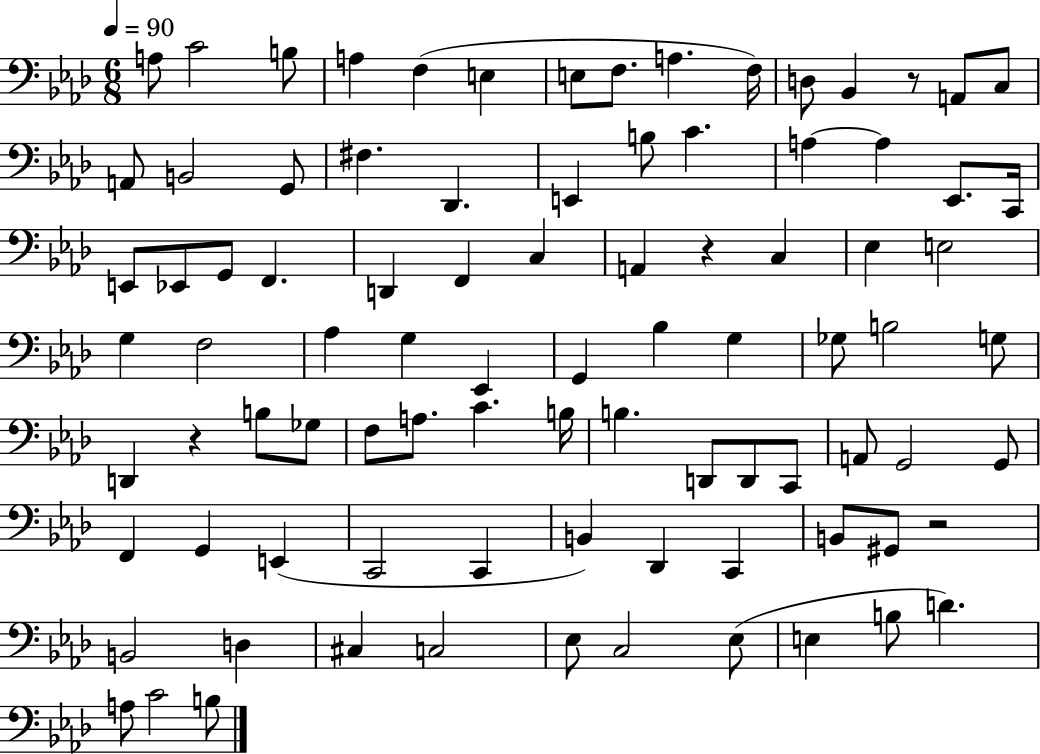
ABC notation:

X:1
T:
M:6/8
L:1/8
Q:1/4=90
K:Ab clef=bass
=A, C4 =B, | =A,2 (F,2 =E,2 | =E, F,3/2 =A,3 F,/2) | =D, B,,2 z =A,, C, |
=A,, =B,,4 G,, | ^F,3 D,,3 | =E,,2 =B, C3 | =A,2- =A,2 E,,3/2 C,,/2 |
=E,, _E,, G,, F,,3 | =D,,2 F,,2 C,2 | =A,,2 z2 C,2 | E,2 =E,4 |
G,2 F,4 | A,2 G,2 E,,2 | G,,2 B,2 G,2 | _G, =B,4 =G, |
=D,,2 z2 =B, _G, | F, =A,3/2 C3 =B,/2 | =B,3 =D,, =D,, C,, | =A,, G,,4 G,, |
F,,2 G,,2 (=E,,2 | C,,4 C,,2 | =B,,2) D,,2 C,,2 | =B,, ^G,, z4 |
=B,,4 =D,2 | ^C,2 =C,4 | E, C,4 (E, | =E,2 =B, =D3) |
=A, C4 =B, |]